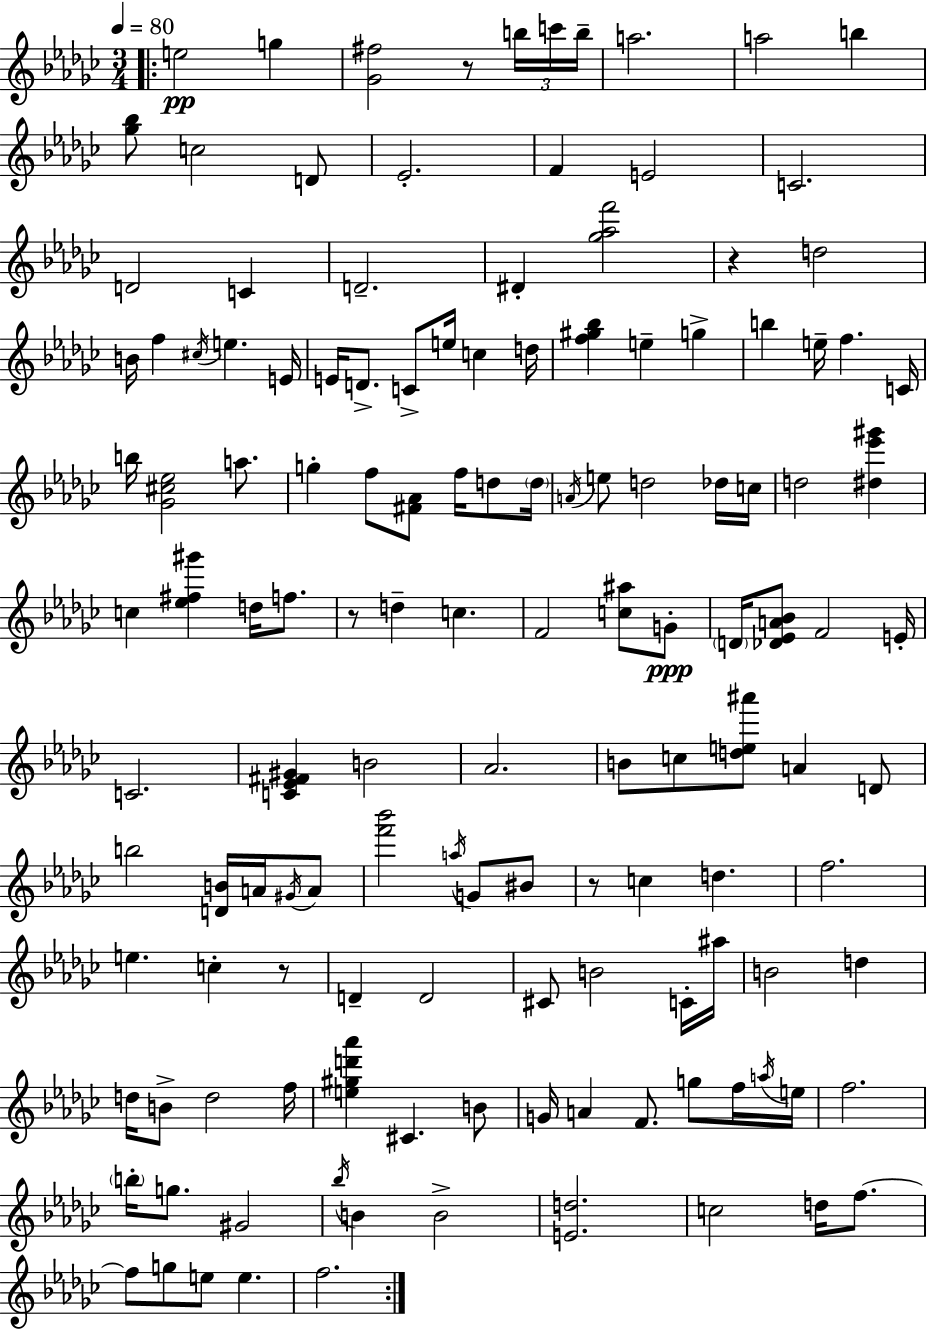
X:1
T:
M:3/4
L:1/8
Q:1/4=80
K:Ebm
|: !pp!=e4 =g2 | [G^f]4 z (3=b/2 =c'/2 !tenuto!=b/2 | =a6 | =a4 =b2 |
[gb] =c4 =D | .E6 | F2 =E4 | =C6 |
=D4 =C2 | !tenuto!=D6 | .^D2 [gaf']4 | z2 =d4 |
=B/2 f2 {/^c/2} =e3 =E/2 | =E/2 !accent!=D3/2 !accent!=C =e/2 =c2 =d/2 | [f^gb]2 !tenuto!=e2 !accent!=g2 | =b2 !tenuto!=e/2 f3 =C/2 |
=b/2 [G^ce]4 =a3/2 | .=g2 f [^FA] =f/2 =d =d/2 | {/=A/2} =e =d4 _d/2 =c/2 | =d4 [^de'^g']2 |
=c2 [e^f^g']2 =d/2 =f3/2 | z !tenuto!=d2 =c3 | F4 [=c^a] !ppp!.=G | =D/2 [_DE=AB] F4 .=E/2 |
=C6 | [=CE^F^G]2 =B4 | A6 | =B =c [=d=e^a'] =A2 =D |
=b4 [=D=B]/2 =A/2 {/^G/2} =A | [f'b']4 {/=a/2} =G ^B | z =c2 =d3 | f6 |
=e3 .=c2 z | !tenuto!=D2 =D4 | ^C =B4 .=C/2 ^a/2 | =B4 =d2 |
=d/2 !accent!=B =d4 f/2 | [=e^g=d'a']2 ^C3 =B | =G/2 =A2 F3/2 =g f/2 {/=a/2} =e/2 | f6 |
.=b/2 =g3/2 ^G4 | {/b/2} =B2 !accent!=B4 | [=E=d]6 | =c4 =d/2 f3/2- |
f =g =e =e3 | f6 :|